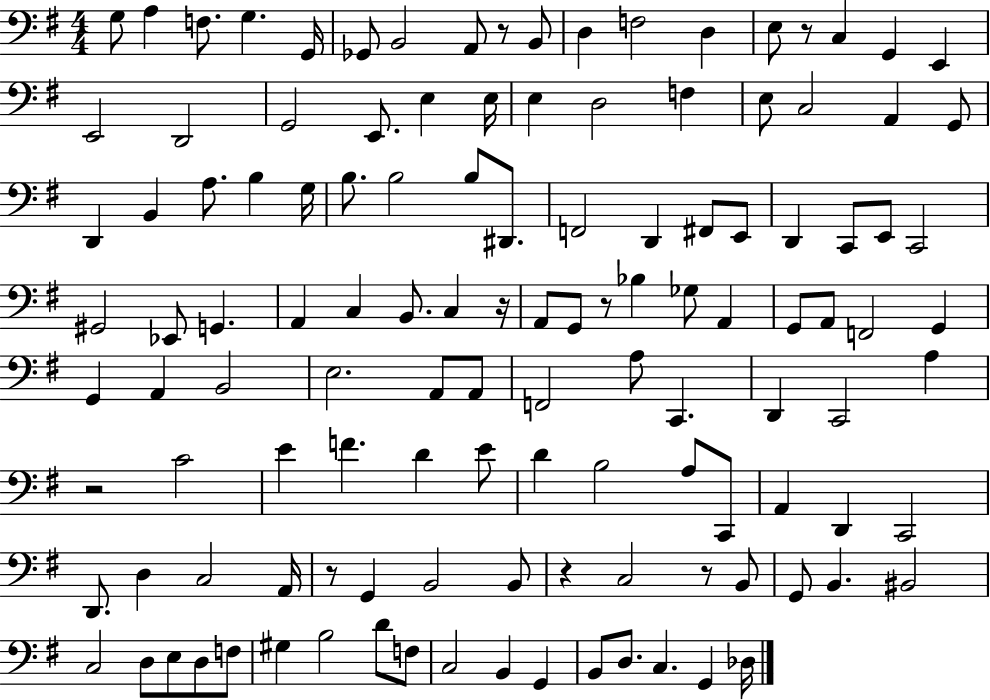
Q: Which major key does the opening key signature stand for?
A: G major